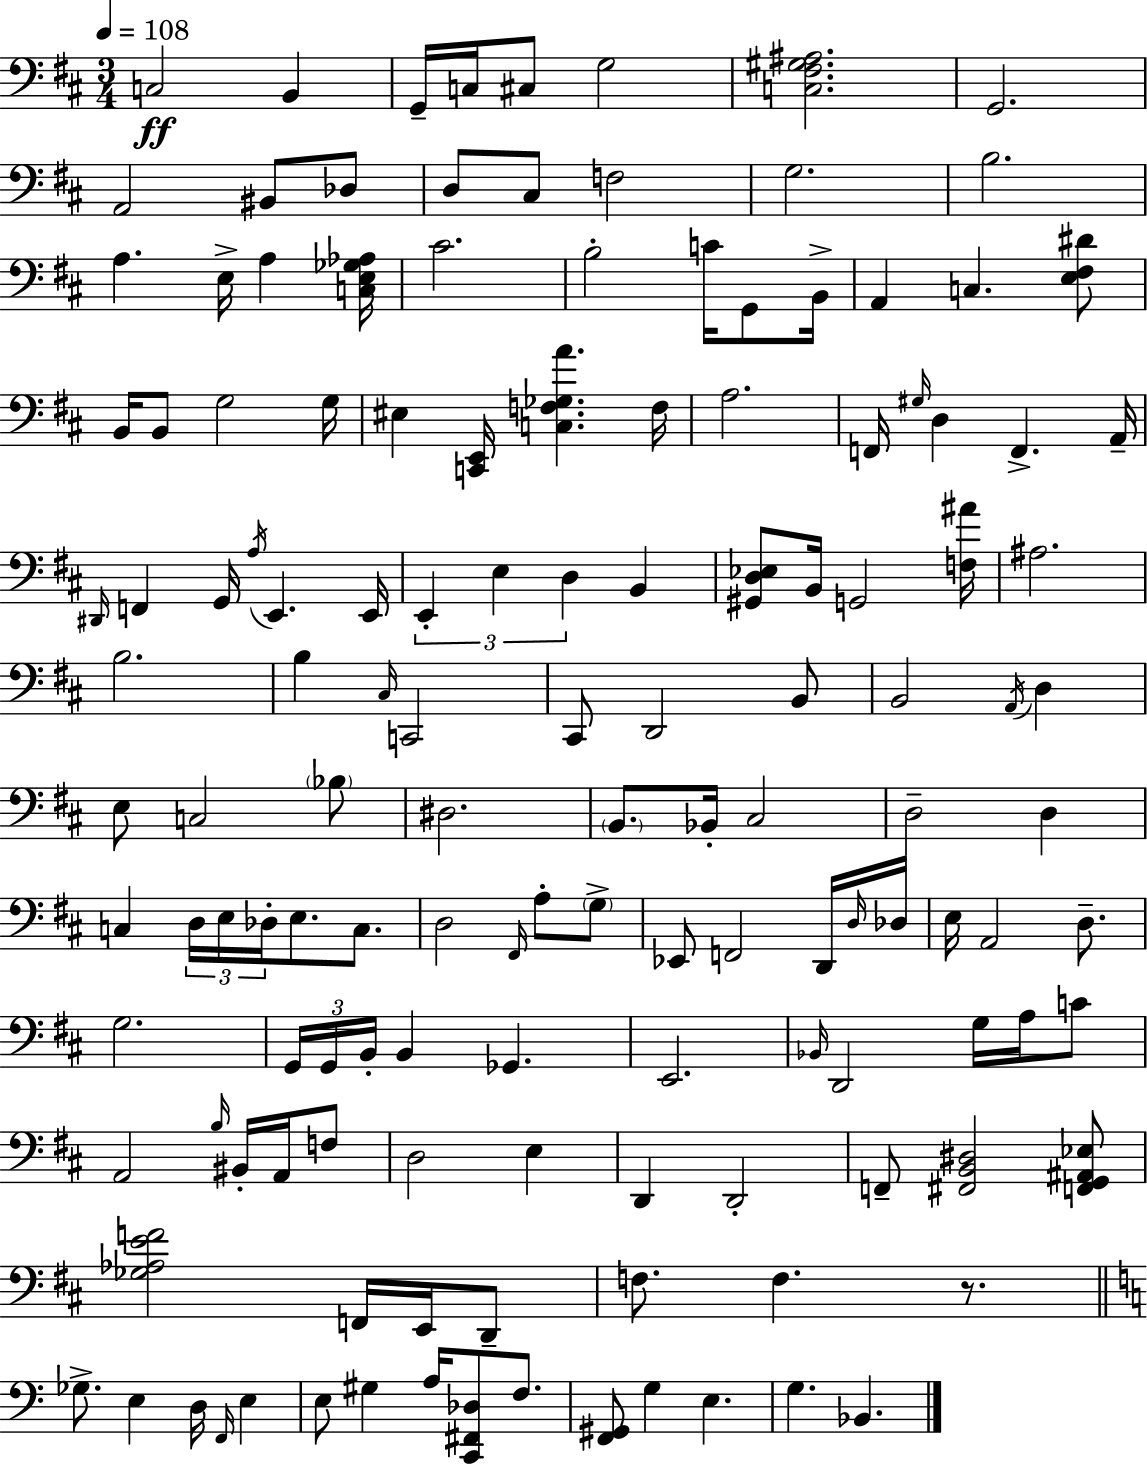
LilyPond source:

{
  \clef bass
  \numericTimeSignature
  \time 3/4
  \key d \major
  \tempo 4 = 108
  c2\ff b,4 | g,16-- c16 cis8 g2 | <c fis gis ais>2. | g,2. | \break a,2 bis,8 des8 | d8 cis8 f2 | g2. | b2. | \break a4. e16-> a4 <c e ges aes>16 | cis'2. | b2-. c'16 g,8 b,16-> | a,4 c4. <e fis dis'>8 | \break b,16 b,8 g2 g16 | eis4 <c, e,>16 <c f ges a'>4. f16 | a2. | f,16 \grace { gis16 } d4 f,4.-> a,16-- | \break \grace { dis,16 } f,4 g,16 \acciaccatura { a16 } e,4. e,16 | \tuplet 3/2 { e,4-. e4 d4 } b,4 | <gis, d ees>8 b,16 g,2 <f ais'>16 | ais2. | \break b2. | b4 \grace { cis16 } c,2 | cis,8 d,2 b,8 | b,2 \acciaccatura { a,16 } d4 | \break e8 c2 \parenthesize bes8 | dis2. | \parenthesize b,8. bes,16-. cis2 | d2-- d4 | \break c4 \tuplet 3/2 { d16 e16 des16-. } e8. c8. | d2 \grace { fis,16 } a8-. \parenthesize g8-> | ees,8 f,2 d,16 \grace { d16 } des16 | e16 a,2 d8.-- | \break g2. | \tuplet 3/2 { g,16 g,16 b,16-. } b,4 ges,4. | e,2. | \grace { bes,16 } d,2 g16 a16 c'8 | \break a,2 \grace { b16 } bis,16-. a,16 f8 | d2 e4 | d,4 d,2-. | f,8-- <fis, b, dis>2 <f, g, ais, ees>8 | \break <ges aes e' f'>2 f,16 e,16 d,8-- | f8. f4. r8. | \bar "||" \break \key a \minor ges8.-> e4 d16 \grace { f,16 } e4 | e8 gis4 a16 <c, fis, des>8 f8. | <f, gis,>8 g4 e4. | g4. bes,4. | \break \bar "|."
}